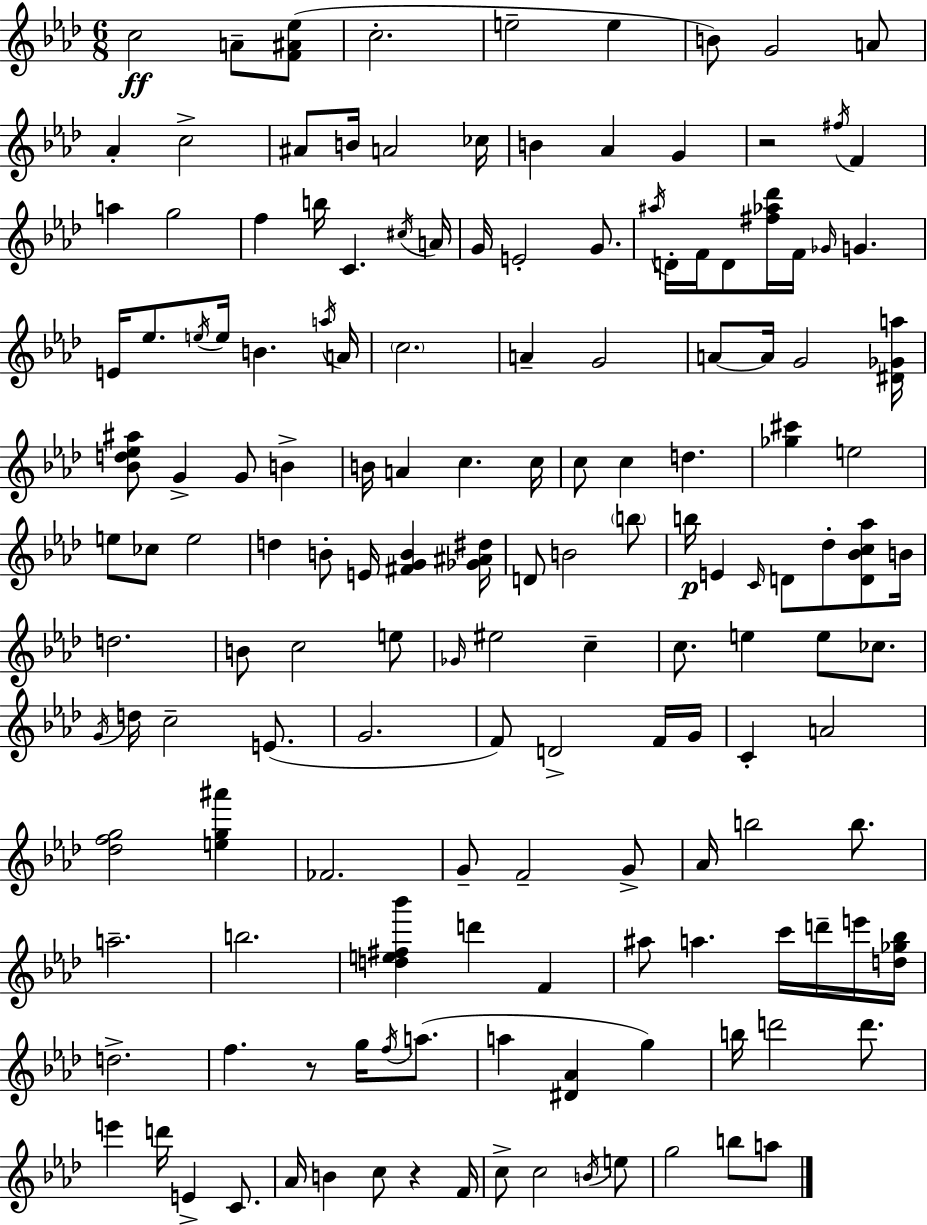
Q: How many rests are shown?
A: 3